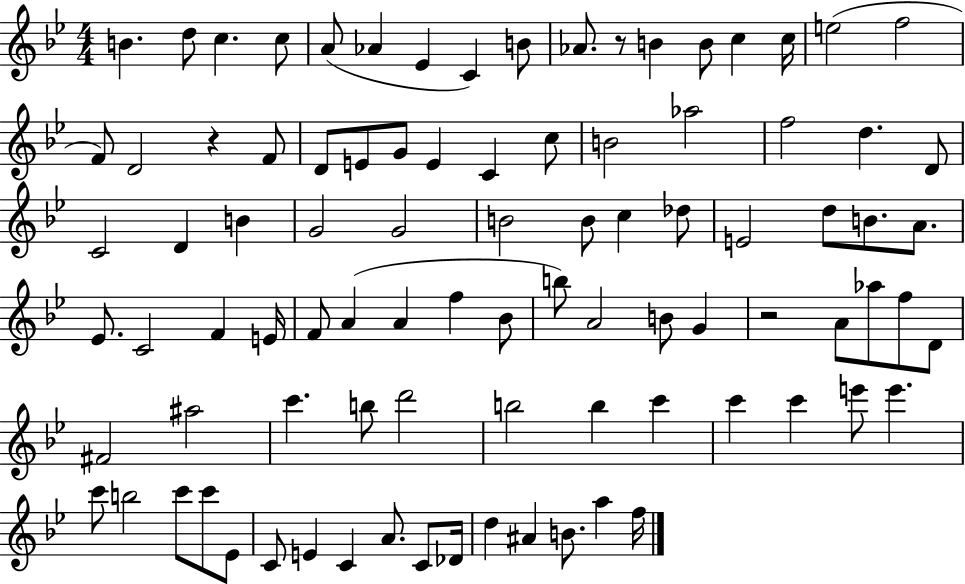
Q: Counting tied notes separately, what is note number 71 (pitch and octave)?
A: E6